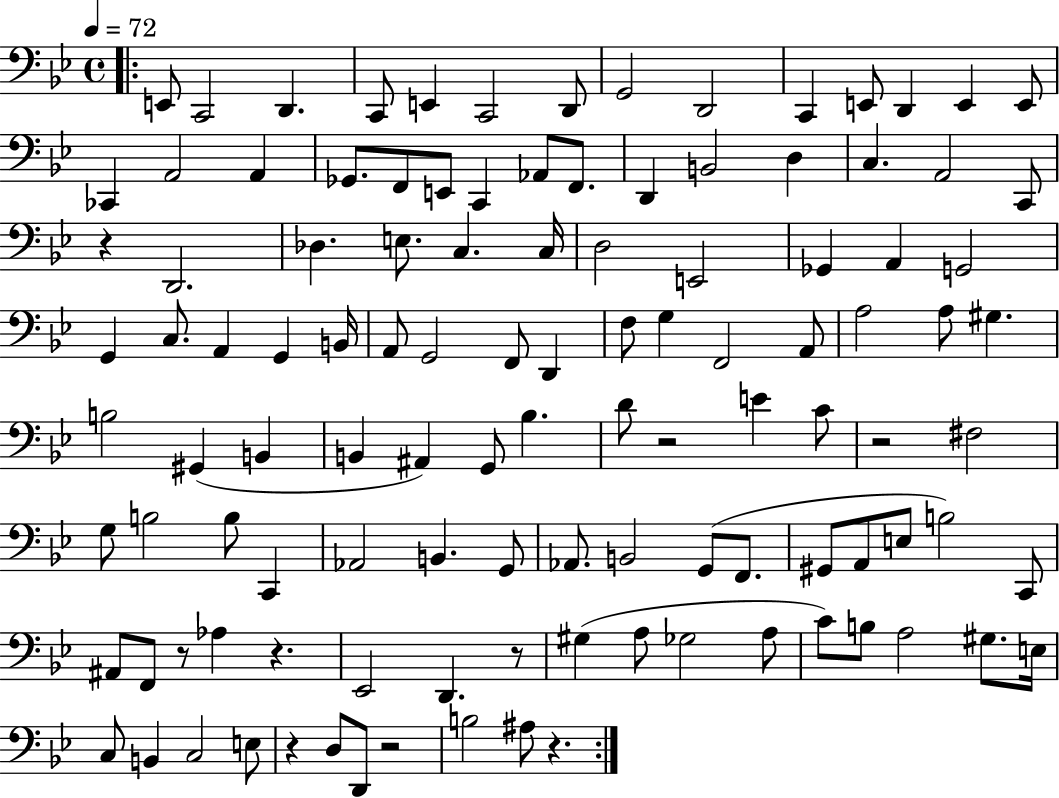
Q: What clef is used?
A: bass